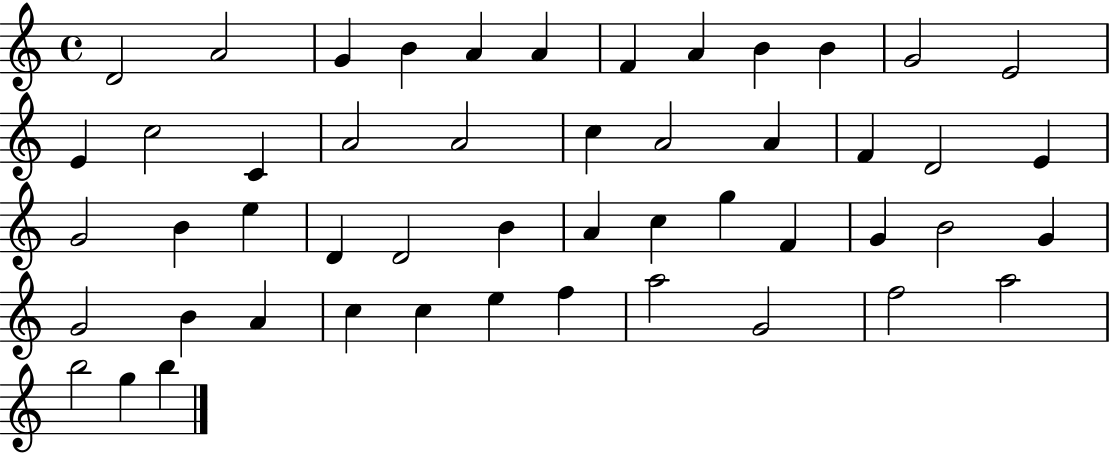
D4/h A4/h G4/q B4/q A4/q A4/q F4/q A4/q B4/q B4/q G4/h E4/h E4/q C5/h C4/q A4/h A4/h C5/q A4/h A4/q F4/q D4/h E4/q G4/h B4/q E5/q D4/q D4/h B4/q A4/q C5/q G5/q F4/q G4/q B4/h G4/q G4/h B4/q A4/q C5/q C5/q E5/q F5/q A5/h G4/h F5/h A5/h B5/h G5/q B5/q